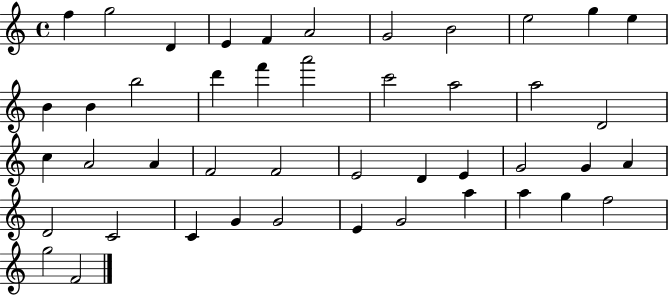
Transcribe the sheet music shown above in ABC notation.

X:1
T:
M:C
L:1/8
K:C
f2 g4 D2 | E2 F2 A4 | G4 B4 | e4 g2 e2 |
B2 B2 b4 | d'2 f'2 a'4 | c'4 a4 | a4 D4 |
c2 A4 A2 | F4 F4 | E4 D2 E2 | G4 G2 A2 |
D4 C4 | C2 G2 G4 | E2 G4 a2 | a2 g2 f4 |
g4 F4 |]